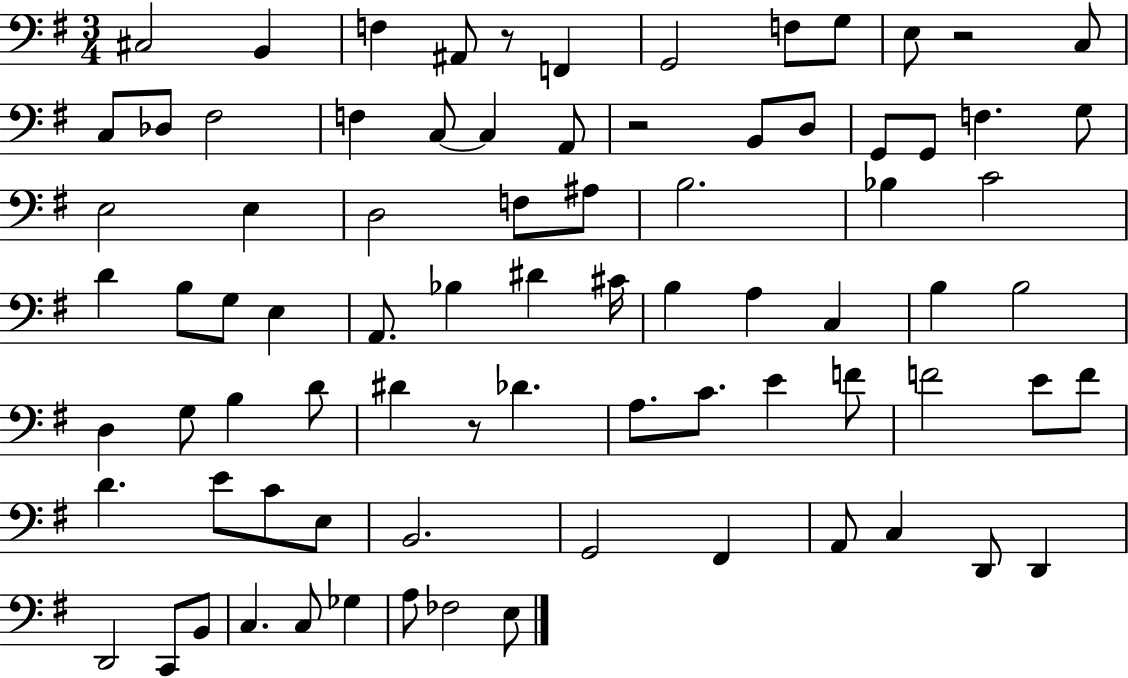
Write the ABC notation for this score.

X:1
T:
M:3/4
L:1/8
K:G clef=bass
^C,4 B,,2 | =F,2 ^A,, z =F,,2 | G,,4 =F, G, | E, z4 C, |
C, _D, F,4 | =F,2 C,- C,2 A,, | z4 B,, D, | G,, G,, =F,3 G, |
E,4 E,2 | D,4 =F, ^A, | B,6 | _B,2 C4 |
D2 B, G, E,2 | A,,3/2 _B,2 ^D2 ^C/2 | B,2 A,2 C,2 | B,2 B,4 |
D,2 G, B,2 D | ^D2 z _D3 | A,3/2 C3/2 E2 =F | =F4 E =F |
D3 E C E, | B,,6 | G,,4 F,,2 | A,, C,2 D,, D,,2 |
D,,4 C,, B,, | C,3 C, _G,2 | A, _F,4 E, |]